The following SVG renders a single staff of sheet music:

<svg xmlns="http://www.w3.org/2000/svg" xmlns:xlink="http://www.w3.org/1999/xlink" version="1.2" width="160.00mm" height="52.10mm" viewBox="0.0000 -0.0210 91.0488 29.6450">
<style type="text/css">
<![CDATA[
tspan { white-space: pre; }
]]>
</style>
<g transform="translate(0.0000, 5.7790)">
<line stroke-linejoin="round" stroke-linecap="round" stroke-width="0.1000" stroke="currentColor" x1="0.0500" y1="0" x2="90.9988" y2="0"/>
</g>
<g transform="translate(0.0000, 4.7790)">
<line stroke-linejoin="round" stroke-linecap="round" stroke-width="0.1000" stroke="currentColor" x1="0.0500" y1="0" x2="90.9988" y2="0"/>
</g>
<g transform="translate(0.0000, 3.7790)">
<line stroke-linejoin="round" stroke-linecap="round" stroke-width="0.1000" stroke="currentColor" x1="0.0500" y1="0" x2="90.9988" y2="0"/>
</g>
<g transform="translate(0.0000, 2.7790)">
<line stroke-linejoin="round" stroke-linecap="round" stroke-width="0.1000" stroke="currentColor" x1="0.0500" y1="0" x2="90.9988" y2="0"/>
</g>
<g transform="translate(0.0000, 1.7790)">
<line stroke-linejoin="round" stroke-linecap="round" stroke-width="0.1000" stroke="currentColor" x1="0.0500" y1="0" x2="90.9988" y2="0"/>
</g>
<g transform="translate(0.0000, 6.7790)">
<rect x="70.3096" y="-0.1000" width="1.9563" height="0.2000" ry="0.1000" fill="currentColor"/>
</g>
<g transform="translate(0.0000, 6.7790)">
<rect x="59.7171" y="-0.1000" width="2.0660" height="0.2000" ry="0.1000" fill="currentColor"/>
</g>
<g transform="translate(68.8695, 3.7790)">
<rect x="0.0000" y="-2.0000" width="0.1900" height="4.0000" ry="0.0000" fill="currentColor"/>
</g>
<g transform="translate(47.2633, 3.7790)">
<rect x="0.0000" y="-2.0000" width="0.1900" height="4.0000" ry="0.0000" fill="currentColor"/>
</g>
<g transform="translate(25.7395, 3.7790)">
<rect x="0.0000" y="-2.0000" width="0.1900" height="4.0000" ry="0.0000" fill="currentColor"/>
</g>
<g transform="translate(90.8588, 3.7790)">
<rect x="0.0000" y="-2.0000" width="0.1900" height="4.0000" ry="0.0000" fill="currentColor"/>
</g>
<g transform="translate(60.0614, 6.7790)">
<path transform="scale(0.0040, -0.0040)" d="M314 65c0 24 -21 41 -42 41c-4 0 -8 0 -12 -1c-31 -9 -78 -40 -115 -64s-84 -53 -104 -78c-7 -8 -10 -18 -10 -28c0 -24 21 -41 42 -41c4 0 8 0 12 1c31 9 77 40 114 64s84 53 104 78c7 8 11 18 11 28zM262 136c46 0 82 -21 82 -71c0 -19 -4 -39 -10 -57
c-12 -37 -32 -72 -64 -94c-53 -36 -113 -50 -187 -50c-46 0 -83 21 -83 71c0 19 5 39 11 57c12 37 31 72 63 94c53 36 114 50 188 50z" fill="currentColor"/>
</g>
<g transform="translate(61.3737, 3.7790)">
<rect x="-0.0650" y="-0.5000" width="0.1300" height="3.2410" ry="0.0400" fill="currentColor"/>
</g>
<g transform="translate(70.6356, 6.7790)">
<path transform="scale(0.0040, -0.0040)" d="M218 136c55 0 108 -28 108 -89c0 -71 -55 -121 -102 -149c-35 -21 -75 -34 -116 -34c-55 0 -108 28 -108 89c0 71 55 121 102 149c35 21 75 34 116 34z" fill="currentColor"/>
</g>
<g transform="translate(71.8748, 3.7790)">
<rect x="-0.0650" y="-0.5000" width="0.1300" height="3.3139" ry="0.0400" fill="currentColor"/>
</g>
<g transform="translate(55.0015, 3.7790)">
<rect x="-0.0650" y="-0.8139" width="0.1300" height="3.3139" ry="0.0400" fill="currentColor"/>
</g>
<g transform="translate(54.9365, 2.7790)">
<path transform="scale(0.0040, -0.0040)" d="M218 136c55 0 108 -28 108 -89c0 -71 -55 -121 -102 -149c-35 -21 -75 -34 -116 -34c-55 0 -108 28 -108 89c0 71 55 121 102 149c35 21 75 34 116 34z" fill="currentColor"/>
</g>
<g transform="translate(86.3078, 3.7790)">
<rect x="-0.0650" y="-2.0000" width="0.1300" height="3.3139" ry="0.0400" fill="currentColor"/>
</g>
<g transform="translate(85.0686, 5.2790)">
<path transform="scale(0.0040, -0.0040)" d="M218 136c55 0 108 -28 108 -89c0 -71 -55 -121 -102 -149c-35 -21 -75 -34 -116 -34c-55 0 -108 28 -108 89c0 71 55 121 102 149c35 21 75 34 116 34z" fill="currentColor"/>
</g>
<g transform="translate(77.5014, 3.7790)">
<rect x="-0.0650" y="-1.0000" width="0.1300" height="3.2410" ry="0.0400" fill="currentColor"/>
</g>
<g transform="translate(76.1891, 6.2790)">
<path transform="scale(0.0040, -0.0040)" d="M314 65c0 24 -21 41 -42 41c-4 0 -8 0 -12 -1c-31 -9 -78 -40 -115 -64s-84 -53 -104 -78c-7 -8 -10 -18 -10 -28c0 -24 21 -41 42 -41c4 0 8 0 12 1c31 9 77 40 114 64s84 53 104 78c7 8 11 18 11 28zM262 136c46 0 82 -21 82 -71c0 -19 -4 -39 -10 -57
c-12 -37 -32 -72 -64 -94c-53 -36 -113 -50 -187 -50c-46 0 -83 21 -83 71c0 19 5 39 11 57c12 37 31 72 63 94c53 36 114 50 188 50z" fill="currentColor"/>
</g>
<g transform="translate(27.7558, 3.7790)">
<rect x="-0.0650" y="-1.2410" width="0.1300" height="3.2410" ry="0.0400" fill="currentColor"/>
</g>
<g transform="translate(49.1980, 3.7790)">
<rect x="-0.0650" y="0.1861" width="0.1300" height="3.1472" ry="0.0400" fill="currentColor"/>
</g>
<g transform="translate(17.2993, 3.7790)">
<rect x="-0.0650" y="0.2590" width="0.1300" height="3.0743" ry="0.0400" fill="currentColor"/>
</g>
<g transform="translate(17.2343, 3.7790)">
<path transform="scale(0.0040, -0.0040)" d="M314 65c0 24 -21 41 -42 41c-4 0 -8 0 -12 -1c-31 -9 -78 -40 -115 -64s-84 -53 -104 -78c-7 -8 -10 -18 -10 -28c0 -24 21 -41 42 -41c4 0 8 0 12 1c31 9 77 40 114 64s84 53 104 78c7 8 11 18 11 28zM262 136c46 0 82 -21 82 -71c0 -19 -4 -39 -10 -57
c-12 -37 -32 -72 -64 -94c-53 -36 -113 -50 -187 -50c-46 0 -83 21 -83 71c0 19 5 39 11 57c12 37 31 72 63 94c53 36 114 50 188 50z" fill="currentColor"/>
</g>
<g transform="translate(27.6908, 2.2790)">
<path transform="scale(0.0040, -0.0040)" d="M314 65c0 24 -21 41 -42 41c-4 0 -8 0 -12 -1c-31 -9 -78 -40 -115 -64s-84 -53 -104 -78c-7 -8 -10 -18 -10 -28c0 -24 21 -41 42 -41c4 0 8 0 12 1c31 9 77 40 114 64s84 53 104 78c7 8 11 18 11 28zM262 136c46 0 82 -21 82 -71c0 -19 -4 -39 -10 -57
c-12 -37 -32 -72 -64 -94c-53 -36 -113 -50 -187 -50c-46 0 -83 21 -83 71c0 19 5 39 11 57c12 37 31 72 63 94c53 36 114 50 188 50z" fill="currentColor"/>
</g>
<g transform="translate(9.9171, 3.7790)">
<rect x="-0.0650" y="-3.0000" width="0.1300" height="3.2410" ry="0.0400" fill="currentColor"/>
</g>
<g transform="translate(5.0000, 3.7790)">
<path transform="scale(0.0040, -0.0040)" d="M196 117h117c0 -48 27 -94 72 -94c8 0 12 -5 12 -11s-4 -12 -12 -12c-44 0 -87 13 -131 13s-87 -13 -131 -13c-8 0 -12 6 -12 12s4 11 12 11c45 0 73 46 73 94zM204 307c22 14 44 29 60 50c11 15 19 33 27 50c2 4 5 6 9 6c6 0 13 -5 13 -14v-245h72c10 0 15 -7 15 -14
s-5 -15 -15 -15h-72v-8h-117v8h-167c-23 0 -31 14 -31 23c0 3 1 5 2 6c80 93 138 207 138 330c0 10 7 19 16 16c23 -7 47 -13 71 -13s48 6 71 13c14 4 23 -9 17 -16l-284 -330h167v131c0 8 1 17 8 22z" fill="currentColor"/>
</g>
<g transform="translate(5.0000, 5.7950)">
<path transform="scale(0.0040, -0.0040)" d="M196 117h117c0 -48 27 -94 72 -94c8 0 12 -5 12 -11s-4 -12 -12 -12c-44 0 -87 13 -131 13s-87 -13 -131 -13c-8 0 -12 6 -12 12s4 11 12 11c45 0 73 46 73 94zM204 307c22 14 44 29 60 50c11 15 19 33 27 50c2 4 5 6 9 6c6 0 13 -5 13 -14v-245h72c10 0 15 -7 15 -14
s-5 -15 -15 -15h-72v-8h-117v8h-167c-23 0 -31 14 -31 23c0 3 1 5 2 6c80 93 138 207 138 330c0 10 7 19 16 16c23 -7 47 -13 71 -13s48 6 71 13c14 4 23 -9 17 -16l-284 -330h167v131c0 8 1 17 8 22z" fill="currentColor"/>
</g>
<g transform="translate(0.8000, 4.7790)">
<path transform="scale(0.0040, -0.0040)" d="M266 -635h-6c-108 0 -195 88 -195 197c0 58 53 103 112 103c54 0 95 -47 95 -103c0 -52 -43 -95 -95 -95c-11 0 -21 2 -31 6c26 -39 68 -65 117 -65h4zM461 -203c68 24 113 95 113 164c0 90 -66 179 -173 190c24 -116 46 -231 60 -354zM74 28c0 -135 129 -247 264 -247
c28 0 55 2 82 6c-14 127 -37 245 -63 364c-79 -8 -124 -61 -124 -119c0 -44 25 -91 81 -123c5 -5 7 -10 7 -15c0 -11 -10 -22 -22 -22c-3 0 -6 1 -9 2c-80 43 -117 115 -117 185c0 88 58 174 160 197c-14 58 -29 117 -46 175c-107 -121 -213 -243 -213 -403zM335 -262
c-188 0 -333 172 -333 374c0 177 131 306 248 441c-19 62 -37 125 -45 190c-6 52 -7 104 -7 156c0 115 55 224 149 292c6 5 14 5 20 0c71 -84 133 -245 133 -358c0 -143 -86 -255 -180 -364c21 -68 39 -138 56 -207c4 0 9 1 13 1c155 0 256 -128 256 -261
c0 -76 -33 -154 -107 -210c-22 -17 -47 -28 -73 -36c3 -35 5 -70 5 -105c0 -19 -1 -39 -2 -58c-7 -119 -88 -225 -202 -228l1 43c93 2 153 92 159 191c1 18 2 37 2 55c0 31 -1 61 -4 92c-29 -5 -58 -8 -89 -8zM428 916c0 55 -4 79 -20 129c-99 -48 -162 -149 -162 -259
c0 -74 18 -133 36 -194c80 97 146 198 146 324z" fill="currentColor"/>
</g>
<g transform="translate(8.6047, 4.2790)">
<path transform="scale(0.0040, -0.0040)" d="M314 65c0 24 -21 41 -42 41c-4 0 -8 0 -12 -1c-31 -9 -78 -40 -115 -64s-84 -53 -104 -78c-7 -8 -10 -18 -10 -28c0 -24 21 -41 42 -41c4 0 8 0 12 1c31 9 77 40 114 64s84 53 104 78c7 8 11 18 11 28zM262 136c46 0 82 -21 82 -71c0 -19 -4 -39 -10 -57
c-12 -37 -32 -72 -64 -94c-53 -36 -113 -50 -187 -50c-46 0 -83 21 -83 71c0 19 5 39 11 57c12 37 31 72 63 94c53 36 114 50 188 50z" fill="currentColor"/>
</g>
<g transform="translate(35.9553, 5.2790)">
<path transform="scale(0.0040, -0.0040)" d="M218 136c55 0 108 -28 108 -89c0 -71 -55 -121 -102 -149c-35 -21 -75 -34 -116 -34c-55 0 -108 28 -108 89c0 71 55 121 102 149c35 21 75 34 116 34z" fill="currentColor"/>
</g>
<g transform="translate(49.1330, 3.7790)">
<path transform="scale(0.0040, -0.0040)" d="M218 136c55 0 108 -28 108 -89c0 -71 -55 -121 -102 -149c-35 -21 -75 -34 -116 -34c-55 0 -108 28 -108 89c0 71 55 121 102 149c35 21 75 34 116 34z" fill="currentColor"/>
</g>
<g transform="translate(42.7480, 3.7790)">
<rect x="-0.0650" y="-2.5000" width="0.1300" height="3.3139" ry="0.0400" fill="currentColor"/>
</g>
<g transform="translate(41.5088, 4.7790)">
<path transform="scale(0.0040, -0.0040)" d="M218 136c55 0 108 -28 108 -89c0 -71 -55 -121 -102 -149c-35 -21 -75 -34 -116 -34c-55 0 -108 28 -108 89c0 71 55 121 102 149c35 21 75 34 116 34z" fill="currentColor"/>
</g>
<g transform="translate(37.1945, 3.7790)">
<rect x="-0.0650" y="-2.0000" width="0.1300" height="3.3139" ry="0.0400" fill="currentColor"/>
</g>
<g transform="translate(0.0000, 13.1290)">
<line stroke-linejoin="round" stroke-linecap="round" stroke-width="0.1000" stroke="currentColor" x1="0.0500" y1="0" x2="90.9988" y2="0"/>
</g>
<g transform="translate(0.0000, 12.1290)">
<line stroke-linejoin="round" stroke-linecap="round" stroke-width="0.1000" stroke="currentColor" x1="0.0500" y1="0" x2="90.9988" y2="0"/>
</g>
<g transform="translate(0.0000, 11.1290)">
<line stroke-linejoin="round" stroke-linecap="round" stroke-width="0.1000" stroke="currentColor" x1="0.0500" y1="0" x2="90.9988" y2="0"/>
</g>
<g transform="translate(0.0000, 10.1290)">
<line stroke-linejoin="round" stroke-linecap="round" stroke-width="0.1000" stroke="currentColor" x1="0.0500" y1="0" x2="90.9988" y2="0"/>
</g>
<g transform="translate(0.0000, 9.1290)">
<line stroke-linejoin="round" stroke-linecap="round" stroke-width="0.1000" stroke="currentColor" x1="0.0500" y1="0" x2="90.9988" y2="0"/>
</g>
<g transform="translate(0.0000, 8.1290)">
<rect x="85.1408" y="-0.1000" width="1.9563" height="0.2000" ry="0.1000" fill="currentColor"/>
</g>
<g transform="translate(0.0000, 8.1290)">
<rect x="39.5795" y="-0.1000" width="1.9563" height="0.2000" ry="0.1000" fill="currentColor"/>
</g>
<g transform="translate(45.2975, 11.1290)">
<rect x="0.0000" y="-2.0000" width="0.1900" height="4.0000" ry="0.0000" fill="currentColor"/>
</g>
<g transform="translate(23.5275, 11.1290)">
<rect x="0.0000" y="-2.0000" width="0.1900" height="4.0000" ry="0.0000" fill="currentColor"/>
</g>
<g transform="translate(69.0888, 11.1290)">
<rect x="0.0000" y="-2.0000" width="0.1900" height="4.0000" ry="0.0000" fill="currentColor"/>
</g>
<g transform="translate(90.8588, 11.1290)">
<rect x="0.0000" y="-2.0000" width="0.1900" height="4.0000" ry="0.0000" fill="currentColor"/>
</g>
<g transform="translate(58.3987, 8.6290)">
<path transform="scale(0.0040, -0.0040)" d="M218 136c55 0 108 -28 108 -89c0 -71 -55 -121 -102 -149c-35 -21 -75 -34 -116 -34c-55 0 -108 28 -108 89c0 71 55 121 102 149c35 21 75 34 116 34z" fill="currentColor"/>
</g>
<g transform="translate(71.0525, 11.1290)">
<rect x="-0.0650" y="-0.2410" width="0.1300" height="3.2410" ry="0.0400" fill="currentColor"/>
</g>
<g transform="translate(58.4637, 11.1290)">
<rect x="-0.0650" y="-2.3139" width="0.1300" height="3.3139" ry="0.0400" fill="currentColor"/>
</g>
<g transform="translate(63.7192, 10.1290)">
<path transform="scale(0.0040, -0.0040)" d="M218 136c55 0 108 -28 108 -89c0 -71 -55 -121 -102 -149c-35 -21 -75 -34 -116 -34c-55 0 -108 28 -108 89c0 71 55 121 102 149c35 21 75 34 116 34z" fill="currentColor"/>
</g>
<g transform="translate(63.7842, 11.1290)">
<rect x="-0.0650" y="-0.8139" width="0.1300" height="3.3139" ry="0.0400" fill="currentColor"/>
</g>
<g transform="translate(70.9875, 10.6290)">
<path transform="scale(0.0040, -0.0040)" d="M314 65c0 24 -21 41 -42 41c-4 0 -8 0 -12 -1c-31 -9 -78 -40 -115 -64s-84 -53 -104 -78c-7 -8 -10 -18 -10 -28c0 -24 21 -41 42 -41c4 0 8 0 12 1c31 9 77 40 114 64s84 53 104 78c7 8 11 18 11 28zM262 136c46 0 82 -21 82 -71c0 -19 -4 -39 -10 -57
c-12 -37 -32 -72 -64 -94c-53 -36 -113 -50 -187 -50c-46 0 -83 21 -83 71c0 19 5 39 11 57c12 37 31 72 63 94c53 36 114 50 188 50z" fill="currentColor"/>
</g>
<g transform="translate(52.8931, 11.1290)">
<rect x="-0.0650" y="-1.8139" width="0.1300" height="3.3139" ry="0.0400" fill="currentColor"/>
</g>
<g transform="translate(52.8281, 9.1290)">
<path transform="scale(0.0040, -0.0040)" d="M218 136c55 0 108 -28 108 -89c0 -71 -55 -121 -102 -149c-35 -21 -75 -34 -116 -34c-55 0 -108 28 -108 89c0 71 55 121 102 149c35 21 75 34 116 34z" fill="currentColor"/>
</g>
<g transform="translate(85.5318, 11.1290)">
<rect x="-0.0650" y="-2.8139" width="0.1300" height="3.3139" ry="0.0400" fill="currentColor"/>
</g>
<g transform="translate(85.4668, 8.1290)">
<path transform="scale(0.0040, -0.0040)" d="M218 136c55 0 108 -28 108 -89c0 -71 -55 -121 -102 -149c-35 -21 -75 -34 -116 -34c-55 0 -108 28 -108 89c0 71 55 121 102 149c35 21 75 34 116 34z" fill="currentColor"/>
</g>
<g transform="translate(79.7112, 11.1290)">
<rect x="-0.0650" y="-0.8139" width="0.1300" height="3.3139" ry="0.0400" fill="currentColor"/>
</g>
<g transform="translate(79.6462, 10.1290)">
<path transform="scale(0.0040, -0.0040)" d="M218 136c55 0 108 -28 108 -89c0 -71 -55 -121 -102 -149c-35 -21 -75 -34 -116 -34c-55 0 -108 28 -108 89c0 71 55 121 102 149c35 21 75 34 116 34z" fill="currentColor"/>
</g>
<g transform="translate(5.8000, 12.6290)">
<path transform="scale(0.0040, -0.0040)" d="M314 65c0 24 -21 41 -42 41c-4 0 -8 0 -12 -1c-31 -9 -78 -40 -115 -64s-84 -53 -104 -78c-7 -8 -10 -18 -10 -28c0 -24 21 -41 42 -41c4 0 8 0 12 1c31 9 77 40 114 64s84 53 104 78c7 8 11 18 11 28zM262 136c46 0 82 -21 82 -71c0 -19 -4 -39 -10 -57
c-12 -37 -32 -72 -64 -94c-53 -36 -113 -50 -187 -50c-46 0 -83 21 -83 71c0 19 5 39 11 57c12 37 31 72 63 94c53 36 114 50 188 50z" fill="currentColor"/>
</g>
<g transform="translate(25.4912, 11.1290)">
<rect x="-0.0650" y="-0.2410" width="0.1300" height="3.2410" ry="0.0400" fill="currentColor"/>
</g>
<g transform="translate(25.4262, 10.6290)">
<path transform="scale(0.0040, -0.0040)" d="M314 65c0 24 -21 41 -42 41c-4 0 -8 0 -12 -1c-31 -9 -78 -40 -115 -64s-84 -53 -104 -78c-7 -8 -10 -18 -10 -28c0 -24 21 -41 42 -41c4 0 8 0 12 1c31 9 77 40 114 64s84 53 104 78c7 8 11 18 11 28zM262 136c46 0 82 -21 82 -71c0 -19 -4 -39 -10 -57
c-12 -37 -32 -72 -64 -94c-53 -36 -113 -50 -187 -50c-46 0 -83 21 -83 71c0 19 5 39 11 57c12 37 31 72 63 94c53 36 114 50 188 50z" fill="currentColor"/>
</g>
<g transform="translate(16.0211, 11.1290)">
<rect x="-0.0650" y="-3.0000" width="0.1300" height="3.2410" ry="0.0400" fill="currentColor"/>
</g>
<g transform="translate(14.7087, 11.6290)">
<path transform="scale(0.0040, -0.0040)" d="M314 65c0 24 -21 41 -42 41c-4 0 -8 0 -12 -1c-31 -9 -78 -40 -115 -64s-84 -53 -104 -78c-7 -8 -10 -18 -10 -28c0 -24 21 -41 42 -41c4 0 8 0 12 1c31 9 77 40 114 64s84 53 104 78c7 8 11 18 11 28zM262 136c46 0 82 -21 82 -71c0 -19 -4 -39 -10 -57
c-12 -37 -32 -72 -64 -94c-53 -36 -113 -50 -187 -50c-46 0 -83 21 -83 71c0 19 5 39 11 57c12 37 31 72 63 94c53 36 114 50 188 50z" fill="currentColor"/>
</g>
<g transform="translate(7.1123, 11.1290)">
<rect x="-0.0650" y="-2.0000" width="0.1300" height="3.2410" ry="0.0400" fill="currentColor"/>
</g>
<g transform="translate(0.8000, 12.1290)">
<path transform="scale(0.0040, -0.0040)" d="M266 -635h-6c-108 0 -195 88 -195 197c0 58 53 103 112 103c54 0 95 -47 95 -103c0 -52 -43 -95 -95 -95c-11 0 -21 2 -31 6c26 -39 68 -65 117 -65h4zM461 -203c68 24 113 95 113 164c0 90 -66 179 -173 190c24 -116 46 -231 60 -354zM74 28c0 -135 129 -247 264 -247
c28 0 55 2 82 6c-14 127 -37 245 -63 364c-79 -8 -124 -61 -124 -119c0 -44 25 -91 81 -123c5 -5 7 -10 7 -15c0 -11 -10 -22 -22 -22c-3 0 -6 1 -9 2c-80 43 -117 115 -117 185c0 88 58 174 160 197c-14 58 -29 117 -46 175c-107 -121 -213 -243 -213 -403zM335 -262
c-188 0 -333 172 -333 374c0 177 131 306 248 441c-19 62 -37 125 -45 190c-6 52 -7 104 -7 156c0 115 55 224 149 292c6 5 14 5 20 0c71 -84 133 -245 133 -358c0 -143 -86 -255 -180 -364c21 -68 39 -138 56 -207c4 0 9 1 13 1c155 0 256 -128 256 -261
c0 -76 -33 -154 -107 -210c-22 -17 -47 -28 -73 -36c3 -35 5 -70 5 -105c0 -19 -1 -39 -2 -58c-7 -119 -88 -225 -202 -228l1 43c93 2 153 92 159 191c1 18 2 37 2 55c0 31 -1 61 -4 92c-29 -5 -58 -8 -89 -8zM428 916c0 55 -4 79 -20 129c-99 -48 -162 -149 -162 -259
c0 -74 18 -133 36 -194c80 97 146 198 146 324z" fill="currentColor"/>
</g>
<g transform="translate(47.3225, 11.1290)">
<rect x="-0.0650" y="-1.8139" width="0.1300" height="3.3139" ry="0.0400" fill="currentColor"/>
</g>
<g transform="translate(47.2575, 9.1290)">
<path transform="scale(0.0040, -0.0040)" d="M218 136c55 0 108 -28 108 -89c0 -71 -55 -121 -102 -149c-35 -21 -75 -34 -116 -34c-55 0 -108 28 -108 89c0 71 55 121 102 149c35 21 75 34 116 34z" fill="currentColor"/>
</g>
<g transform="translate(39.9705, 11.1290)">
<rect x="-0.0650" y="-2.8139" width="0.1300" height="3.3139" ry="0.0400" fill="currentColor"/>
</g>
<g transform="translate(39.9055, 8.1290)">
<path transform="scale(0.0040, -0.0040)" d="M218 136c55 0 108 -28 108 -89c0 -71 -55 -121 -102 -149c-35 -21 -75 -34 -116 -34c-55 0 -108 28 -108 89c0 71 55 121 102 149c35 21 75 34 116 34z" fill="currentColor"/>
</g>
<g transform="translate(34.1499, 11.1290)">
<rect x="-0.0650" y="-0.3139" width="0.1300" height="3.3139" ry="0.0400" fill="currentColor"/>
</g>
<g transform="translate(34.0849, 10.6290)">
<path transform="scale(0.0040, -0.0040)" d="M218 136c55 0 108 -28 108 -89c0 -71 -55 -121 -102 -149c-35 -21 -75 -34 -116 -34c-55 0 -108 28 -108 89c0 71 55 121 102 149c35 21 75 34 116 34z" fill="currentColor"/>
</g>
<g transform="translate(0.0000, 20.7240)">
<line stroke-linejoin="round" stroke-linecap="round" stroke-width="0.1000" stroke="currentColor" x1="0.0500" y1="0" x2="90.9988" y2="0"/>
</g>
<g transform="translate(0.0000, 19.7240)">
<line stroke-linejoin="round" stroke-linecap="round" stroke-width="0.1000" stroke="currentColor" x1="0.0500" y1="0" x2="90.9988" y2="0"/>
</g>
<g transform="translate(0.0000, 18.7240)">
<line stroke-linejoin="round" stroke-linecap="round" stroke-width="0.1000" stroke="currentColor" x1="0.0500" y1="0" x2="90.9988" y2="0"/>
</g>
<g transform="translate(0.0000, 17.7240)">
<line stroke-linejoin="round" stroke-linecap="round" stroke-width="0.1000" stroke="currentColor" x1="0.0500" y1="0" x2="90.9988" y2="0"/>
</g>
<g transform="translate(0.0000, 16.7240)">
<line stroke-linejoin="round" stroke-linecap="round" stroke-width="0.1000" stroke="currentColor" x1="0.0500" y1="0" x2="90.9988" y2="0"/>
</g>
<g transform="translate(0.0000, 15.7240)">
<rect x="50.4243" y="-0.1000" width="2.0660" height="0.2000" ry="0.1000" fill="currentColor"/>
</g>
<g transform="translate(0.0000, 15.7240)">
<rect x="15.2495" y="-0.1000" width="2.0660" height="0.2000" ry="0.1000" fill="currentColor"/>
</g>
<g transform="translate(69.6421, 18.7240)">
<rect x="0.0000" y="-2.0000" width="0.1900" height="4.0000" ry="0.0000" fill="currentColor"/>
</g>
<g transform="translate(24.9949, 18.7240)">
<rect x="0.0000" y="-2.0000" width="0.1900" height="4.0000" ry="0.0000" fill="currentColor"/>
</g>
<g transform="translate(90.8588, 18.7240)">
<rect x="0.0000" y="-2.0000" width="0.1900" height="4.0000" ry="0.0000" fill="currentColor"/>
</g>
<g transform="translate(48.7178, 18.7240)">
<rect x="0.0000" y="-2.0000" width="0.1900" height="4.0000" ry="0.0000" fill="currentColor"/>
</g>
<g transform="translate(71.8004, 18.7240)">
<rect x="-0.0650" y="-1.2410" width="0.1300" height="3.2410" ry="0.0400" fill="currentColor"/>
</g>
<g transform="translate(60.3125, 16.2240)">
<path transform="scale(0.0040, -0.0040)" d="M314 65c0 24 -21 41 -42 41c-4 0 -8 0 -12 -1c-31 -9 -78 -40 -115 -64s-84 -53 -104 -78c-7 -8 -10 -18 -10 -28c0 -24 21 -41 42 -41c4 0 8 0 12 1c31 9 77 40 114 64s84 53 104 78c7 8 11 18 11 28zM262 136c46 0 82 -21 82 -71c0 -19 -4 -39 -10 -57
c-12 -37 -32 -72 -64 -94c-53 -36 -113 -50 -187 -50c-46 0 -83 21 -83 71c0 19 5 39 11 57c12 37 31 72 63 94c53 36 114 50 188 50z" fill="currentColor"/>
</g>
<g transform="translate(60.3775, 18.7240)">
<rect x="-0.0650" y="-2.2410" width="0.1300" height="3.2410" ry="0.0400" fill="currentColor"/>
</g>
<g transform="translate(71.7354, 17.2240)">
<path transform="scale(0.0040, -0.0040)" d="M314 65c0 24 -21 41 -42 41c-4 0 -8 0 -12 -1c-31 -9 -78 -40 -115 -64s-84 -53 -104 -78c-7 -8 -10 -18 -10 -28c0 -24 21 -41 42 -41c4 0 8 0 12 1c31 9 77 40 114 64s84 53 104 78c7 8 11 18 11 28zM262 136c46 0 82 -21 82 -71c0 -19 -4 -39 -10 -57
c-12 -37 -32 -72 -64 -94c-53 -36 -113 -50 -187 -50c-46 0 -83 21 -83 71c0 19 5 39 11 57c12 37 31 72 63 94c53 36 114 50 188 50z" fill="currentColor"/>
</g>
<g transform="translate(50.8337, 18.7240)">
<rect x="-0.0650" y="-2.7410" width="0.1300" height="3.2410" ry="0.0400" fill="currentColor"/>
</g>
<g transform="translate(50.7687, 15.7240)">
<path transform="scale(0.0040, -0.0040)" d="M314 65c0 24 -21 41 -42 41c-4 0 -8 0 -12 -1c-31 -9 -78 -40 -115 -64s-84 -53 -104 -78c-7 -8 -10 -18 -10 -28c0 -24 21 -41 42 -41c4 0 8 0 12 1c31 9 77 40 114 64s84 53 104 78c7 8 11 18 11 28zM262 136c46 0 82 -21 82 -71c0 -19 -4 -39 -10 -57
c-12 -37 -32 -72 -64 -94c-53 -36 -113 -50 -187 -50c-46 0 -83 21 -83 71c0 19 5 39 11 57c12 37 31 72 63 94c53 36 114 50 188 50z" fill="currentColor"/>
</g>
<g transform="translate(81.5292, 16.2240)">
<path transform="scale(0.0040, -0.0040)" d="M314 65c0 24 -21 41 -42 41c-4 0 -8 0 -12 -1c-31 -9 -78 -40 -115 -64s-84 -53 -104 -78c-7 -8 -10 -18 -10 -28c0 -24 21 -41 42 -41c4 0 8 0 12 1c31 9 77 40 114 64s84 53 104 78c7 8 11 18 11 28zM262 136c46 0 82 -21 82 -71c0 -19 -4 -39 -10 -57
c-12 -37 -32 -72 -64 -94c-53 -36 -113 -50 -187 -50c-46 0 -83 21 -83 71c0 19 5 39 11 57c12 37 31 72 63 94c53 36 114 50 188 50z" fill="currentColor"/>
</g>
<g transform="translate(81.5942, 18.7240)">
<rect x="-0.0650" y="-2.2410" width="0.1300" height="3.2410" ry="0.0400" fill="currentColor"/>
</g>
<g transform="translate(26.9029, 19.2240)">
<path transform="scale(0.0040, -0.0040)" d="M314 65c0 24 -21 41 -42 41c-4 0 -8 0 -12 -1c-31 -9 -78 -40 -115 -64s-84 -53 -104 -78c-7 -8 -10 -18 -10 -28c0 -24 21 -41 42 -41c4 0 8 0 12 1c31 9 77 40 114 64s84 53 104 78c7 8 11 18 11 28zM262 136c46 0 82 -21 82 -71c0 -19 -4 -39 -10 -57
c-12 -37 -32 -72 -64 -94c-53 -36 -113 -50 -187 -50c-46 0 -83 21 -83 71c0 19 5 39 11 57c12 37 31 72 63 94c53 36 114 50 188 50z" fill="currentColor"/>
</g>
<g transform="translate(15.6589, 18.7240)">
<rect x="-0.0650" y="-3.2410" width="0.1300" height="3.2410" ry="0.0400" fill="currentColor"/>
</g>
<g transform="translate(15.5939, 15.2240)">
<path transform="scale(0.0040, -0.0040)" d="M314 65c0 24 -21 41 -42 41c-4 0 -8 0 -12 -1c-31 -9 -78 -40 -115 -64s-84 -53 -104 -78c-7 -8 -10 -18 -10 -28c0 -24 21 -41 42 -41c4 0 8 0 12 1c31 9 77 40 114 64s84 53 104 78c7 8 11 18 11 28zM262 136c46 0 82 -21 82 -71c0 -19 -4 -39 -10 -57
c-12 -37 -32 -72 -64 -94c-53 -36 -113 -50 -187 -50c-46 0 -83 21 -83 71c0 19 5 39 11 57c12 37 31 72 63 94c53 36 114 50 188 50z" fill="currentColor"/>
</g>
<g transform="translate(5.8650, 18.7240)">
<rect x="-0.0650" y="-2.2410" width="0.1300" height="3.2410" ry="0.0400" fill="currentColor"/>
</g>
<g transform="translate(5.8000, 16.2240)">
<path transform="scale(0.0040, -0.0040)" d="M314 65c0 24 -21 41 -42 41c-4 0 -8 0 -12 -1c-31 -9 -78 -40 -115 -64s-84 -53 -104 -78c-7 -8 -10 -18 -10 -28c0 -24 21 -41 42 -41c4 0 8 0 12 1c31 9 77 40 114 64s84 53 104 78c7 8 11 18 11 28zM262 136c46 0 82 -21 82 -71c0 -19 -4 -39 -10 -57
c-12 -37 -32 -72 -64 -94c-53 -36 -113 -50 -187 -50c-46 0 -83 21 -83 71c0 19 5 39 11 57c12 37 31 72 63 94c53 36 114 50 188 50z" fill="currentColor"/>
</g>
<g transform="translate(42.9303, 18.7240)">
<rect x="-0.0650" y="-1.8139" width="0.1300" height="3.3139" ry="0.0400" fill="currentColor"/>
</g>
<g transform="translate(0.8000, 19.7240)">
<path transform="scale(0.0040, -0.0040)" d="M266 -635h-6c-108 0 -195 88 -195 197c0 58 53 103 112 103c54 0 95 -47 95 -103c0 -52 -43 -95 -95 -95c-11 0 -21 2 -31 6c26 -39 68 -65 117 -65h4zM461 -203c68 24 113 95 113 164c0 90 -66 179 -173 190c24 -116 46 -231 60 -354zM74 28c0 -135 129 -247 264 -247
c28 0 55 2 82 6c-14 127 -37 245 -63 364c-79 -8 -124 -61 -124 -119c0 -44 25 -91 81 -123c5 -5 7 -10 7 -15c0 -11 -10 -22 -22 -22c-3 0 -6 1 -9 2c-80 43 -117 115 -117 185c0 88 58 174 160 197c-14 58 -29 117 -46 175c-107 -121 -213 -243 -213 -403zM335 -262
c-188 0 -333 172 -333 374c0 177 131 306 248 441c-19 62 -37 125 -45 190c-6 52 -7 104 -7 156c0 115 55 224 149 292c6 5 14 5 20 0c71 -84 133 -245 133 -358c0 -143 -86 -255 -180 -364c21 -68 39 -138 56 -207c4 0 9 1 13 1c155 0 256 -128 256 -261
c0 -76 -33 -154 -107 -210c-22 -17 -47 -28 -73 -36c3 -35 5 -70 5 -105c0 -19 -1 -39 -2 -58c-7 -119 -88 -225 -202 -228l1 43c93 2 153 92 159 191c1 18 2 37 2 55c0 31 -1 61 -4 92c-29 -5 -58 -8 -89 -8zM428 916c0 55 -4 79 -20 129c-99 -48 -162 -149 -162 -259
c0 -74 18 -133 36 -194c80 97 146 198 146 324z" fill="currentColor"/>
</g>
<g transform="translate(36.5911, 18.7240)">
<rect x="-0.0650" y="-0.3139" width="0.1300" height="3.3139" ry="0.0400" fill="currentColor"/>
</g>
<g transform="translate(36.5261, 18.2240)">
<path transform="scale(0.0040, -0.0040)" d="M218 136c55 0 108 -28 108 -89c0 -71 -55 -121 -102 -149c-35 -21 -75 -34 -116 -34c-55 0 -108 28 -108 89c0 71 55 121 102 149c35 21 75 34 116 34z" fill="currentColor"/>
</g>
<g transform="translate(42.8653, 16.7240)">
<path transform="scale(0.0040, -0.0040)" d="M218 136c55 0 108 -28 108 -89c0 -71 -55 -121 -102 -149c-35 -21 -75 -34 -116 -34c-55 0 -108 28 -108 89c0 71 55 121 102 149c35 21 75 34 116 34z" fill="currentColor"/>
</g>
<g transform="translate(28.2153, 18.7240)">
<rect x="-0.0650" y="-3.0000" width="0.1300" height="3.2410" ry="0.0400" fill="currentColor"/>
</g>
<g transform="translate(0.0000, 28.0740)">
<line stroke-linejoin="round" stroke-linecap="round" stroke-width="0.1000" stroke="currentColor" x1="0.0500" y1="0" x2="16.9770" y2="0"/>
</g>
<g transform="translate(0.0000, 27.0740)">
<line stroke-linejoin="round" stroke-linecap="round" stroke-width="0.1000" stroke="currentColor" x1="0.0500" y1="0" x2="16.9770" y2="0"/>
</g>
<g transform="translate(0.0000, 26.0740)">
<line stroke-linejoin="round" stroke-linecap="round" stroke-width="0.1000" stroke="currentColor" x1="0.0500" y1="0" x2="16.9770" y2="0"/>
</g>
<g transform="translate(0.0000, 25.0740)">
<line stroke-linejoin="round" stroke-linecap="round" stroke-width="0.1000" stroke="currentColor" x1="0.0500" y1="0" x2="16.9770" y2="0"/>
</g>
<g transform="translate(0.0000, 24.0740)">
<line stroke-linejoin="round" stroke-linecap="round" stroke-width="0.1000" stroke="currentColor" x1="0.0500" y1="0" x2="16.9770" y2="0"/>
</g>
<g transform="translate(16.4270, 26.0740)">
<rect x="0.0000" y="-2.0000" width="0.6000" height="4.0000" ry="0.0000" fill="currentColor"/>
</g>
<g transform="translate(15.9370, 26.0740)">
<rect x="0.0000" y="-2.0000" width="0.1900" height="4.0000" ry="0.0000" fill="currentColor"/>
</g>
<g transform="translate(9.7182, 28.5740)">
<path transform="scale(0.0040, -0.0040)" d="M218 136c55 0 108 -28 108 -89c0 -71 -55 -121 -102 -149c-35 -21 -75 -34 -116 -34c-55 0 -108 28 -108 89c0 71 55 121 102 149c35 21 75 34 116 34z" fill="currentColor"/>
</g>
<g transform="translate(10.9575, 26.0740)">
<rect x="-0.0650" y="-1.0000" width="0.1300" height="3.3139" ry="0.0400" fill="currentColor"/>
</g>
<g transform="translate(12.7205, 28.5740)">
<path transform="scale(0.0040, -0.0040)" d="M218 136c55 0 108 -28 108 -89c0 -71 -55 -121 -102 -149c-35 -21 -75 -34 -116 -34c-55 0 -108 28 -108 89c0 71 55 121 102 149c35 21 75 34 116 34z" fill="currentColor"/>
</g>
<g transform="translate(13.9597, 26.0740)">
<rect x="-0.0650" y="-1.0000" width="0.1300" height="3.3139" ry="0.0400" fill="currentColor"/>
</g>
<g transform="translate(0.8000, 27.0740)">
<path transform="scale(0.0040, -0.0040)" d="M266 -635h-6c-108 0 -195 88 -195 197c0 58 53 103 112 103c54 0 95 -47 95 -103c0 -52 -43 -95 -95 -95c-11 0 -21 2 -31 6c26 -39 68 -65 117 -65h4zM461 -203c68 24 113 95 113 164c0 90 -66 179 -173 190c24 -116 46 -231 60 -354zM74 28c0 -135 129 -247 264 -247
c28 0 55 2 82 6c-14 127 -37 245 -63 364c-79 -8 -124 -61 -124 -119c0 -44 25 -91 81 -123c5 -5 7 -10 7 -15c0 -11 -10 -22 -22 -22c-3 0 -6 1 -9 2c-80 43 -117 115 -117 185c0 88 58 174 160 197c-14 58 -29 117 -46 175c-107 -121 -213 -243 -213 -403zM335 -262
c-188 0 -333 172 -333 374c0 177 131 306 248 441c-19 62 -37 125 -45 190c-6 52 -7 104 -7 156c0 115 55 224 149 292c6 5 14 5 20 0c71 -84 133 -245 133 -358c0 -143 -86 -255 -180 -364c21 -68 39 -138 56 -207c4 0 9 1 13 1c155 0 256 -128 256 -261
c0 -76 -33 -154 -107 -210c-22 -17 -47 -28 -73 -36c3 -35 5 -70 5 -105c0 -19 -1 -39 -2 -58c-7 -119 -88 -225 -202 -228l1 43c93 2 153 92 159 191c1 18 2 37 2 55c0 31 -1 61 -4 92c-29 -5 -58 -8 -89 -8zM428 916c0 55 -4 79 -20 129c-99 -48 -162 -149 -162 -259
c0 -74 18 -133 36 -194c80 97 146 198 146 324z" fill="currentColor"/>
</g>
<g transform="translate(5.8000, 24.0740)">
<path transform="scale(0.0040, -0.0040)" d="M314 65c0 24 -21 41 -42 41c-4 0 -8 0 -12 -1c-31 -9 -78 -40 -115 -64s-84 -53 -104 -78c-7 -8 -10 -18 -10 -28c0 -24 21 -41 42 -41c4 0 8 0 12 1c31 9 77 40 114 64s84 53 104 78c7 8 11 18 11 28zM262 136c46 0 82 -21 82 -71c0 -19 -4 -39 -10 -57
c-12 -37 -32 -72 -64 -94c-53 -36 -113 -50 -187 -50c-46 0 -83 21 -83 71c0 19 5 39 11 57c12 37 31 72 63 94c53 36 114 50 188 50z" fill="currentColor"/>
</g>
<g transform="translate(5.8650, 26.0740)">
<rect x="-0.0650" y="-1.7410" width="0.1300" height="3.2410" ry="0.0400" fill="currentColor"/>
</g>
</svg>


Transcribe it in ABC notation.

X:1
T:
M:4/4
L:1/8
K:C
A4 B4 | e4 F2 G2 | B2 d2 C4 | C2 D4 F2 |
F4 A4 | c4 c2 a2 | f2 f2 g2 d2 | c4 d2 a2 |
g4 b4 | A4 c2 f2 | a4 g4 | e4 g4 |
f4 D2 D2 |]